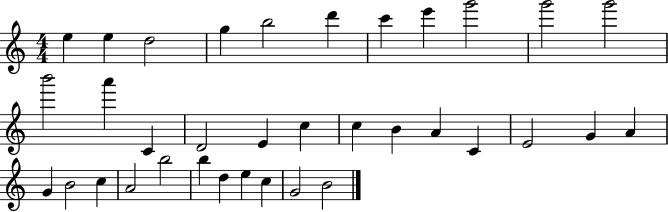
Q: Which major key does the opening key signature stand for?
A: C major